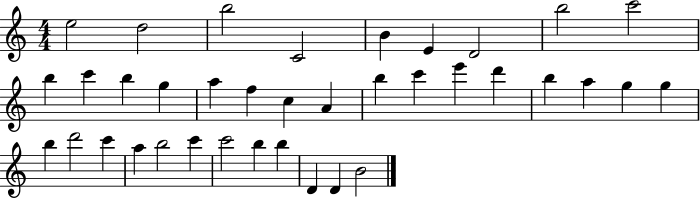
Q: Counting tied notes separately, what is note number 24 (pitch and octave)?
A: G5